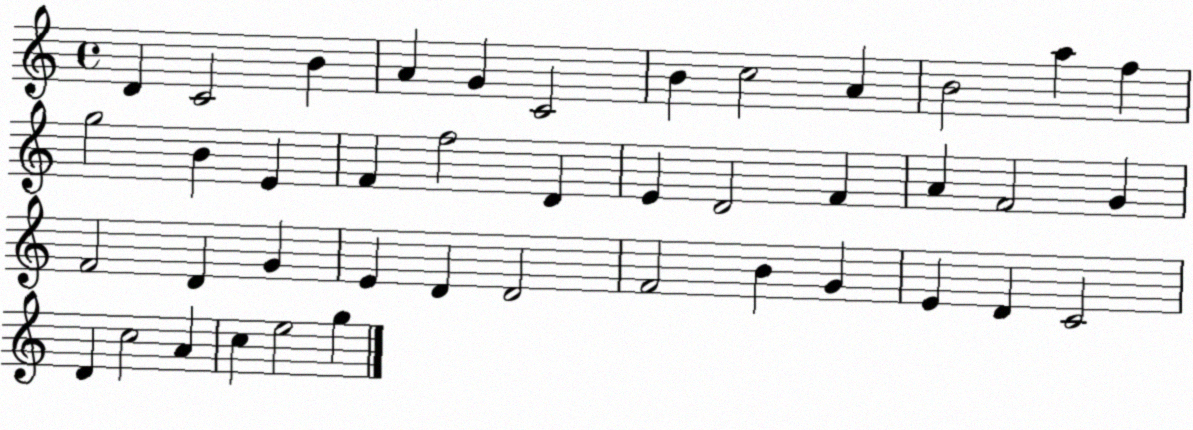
X:1
T:
M:C
L:1/8
K:C
D2 C4 B2 | A2 G2 C4 | B2 c4 A2 | B4 a2 f2 |
g4 B2 E2 | F2 f4 D2 | E2 D4 F2 | A2 F4 G2 |
F4 D2 G2 | E2 D2 D4 | F4 B2 G2 | E2 D2 C4 |
D2 c4 A2 | c2 e4 g2 |]